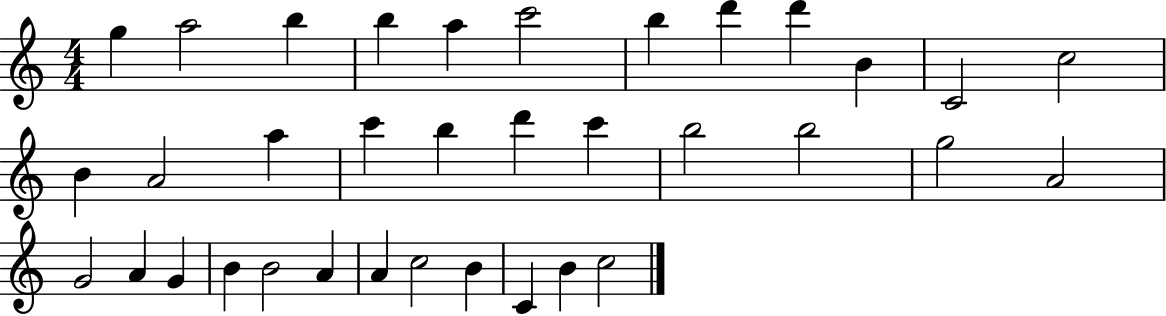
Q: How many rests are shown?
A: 0